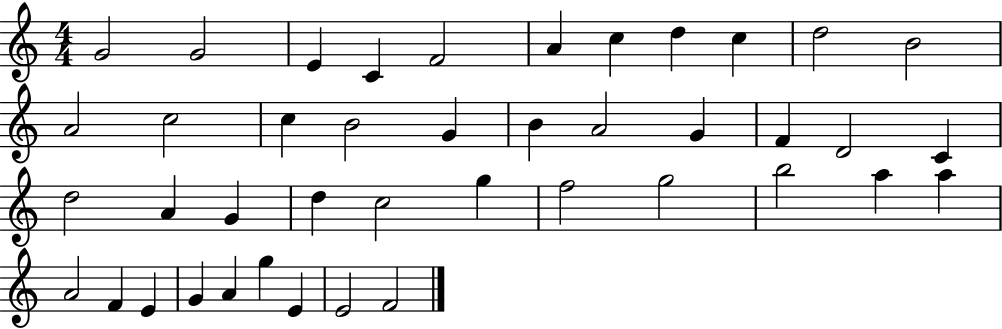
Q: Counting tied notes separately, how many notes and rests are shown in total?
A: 42